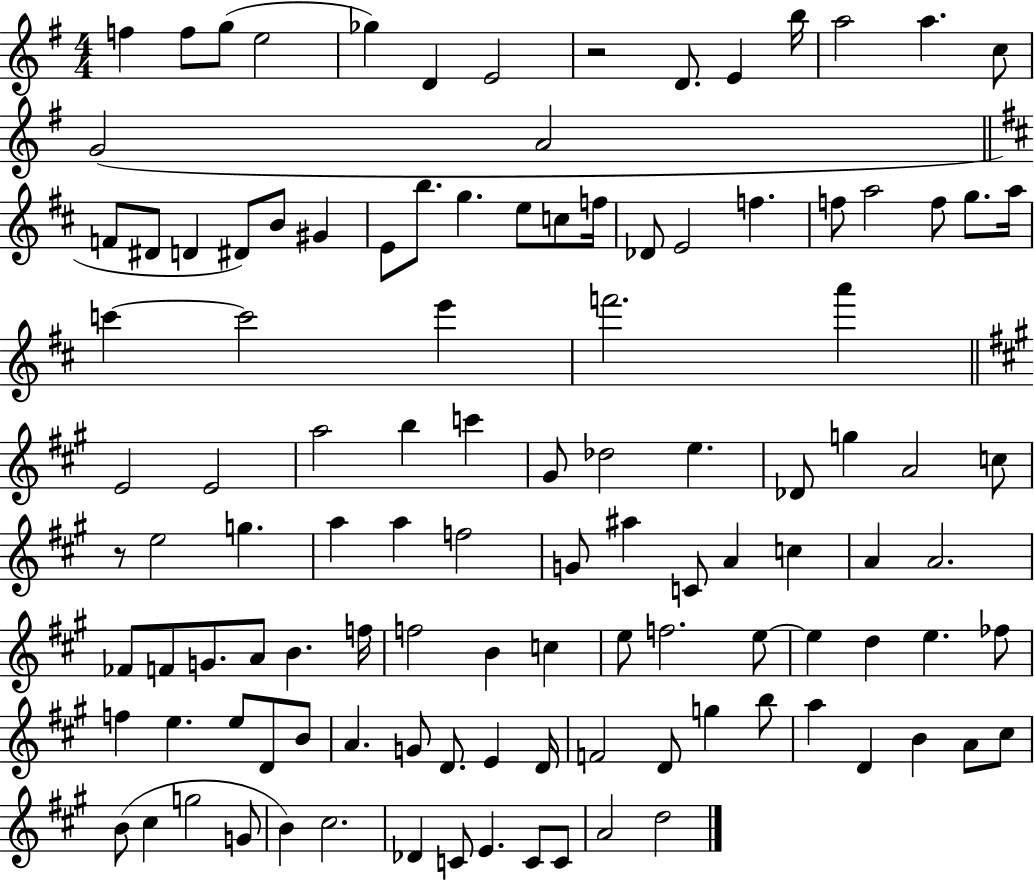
X:1
T:
M:4/4
L:1/8
K:G
=f2 =f (g e4 | _g2) D2 E4 | z4 D3/2 E2 b/2 | a4 a3 c |
(G4 A4 ||
K:D
=F ^D =D2 ^D) B ^G2 | E b3/2 g3 e =c =f/2 | _D E4 =f3 | =f a4 =f g3/2 a/2 |
=c'2- =c'4 e'2 | =f'6 a'2 ||
K:A
E4 E4 | a4 b2 =c'2 | G _d4 e3 | _D =g2 A4 =c |
z e4 =g3 | a2 a2 =f4 | =G ^a2 =C =A2 =c2 | A2 A6 |
_F =F =G3/2 A B3 =f/2 | =f4 B2 =c2 | e =f6 e- | e2 d2 e3 _f |
=f2 e3 e D B | A3 =G D3/2 E2 D/2 | =F4 D =g2 b | a2 D2 B2 A c |
(B c2 =g4 =G | B2) c6 | _D2 =C E3 =C =C | A4 d4 |]